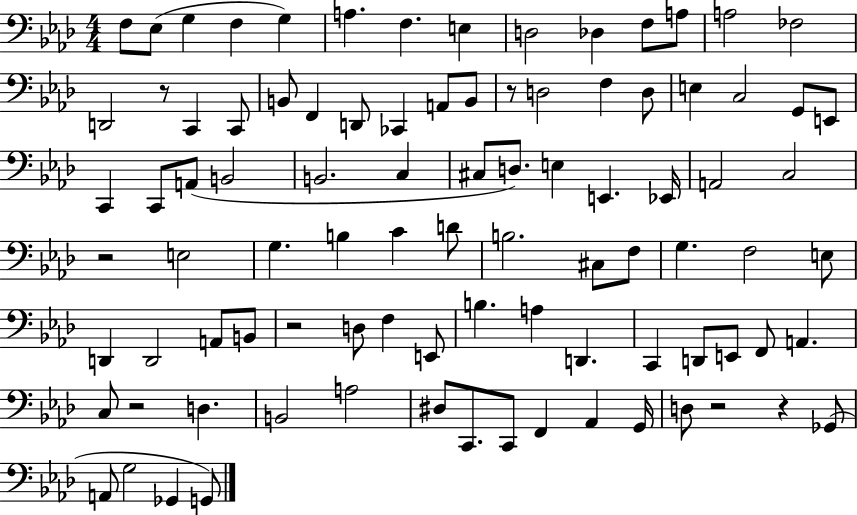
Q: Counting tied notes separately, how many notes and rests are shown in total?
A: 92